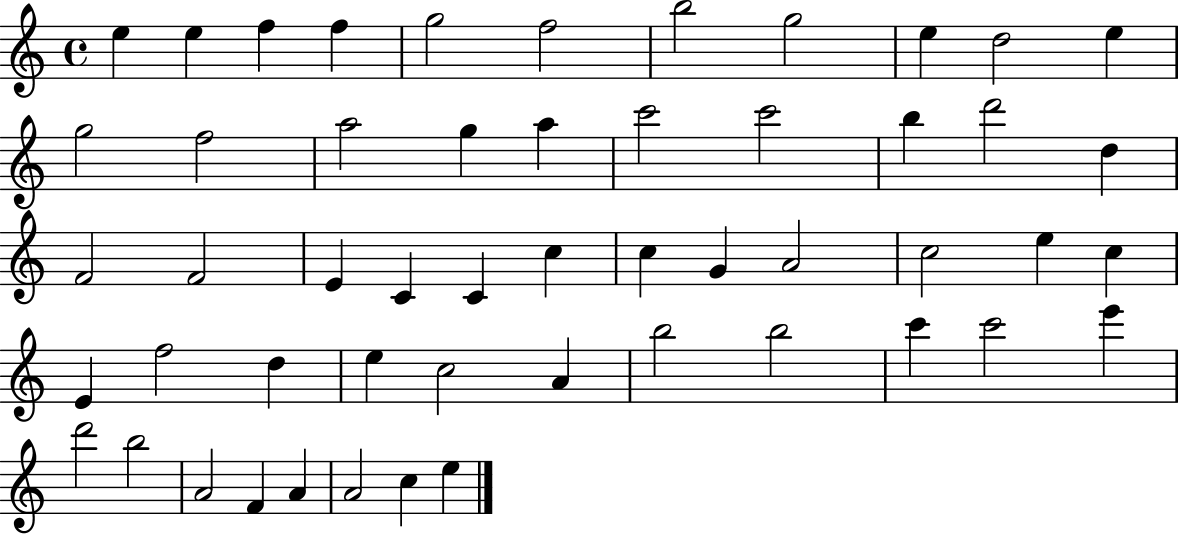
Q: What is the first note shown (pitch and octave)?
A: E5